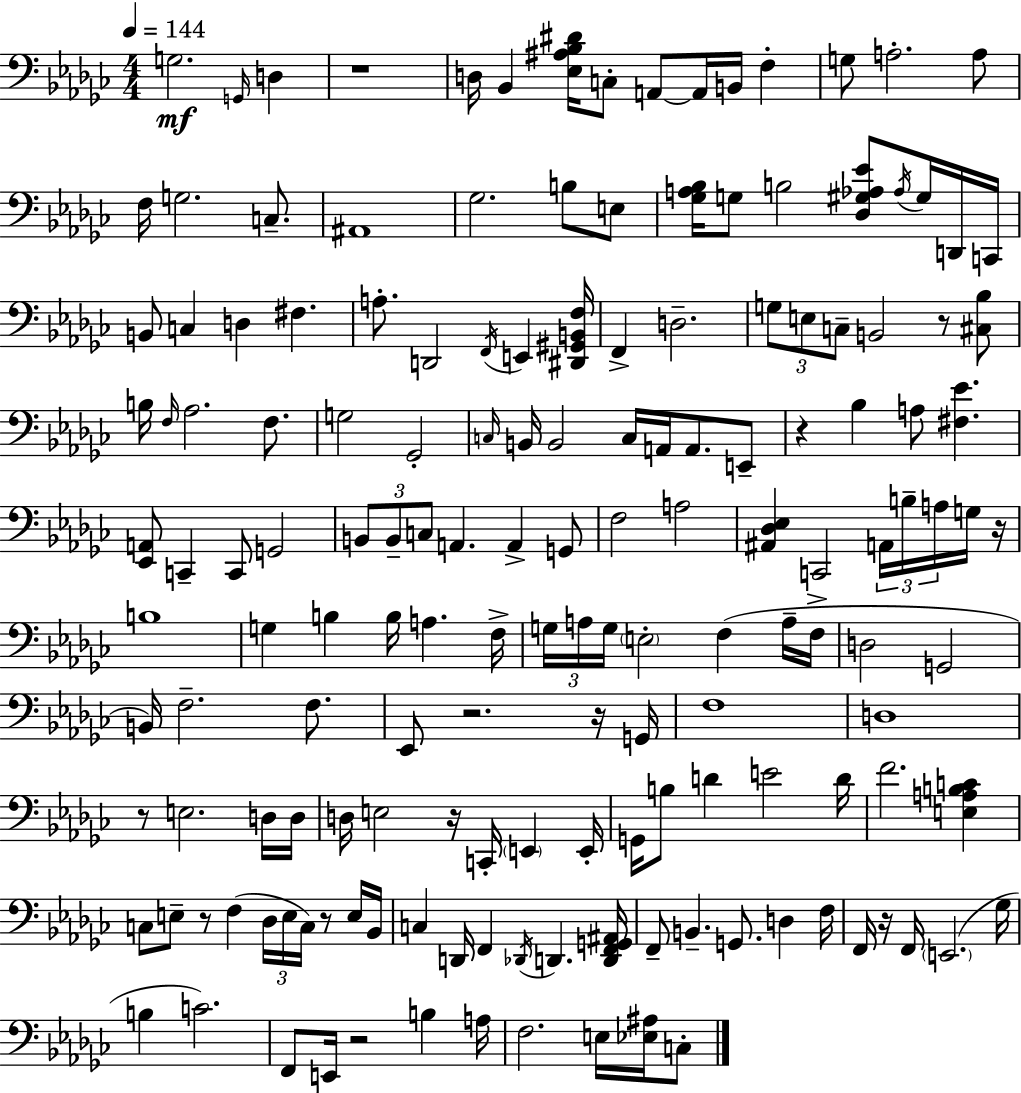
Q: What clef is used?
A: bass